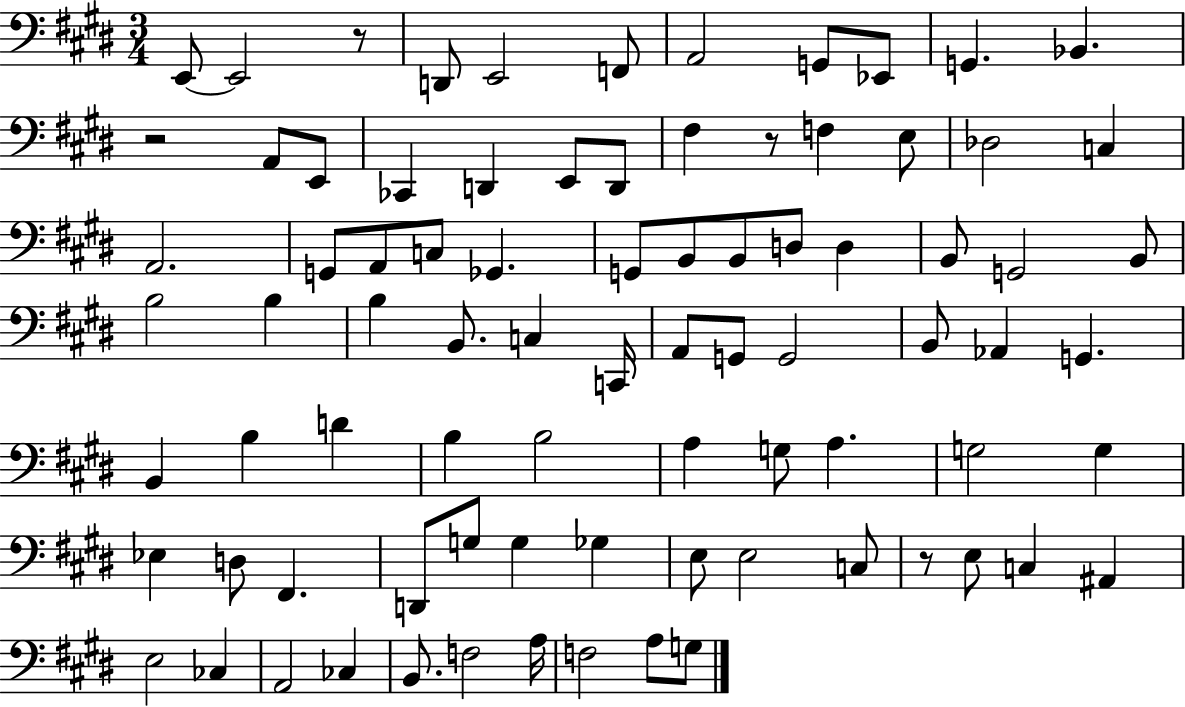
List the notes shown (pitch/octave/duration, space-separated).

E2/e E2/h R/e D2/e E2/h F2/e A2/h G2/e Eb2/e G2/q. Bb2/q. R/h A2/e E2/e Cb2/q D2/q E2/e D2/e F#3/q R/e F3/q E3/e Db3/h C3/q A2/h. G2/e A2/e C3/e Gb2/q. G2/e B2/e B2/e D3/e D3/q B2/e G2/h B2/e B3/h B3/q B3/q B2/e. C3/q C2/s A2/e G2/e G2/h B2/e Ab2/q G2/q. B2/q B3/q D4/q B3/q B3/h A3/q G3/e A3/q. G3/h G3/q Eb3/q D3/e F#2/q. D2/e G3/e G3/q Gb3/q E3/e E3/h C3/e R/e E3/e C3/q A#2/q E3/h Cb3/q A2/h Cb3/q B2/e. F3/h A3/s F3/h A3/e G3/e